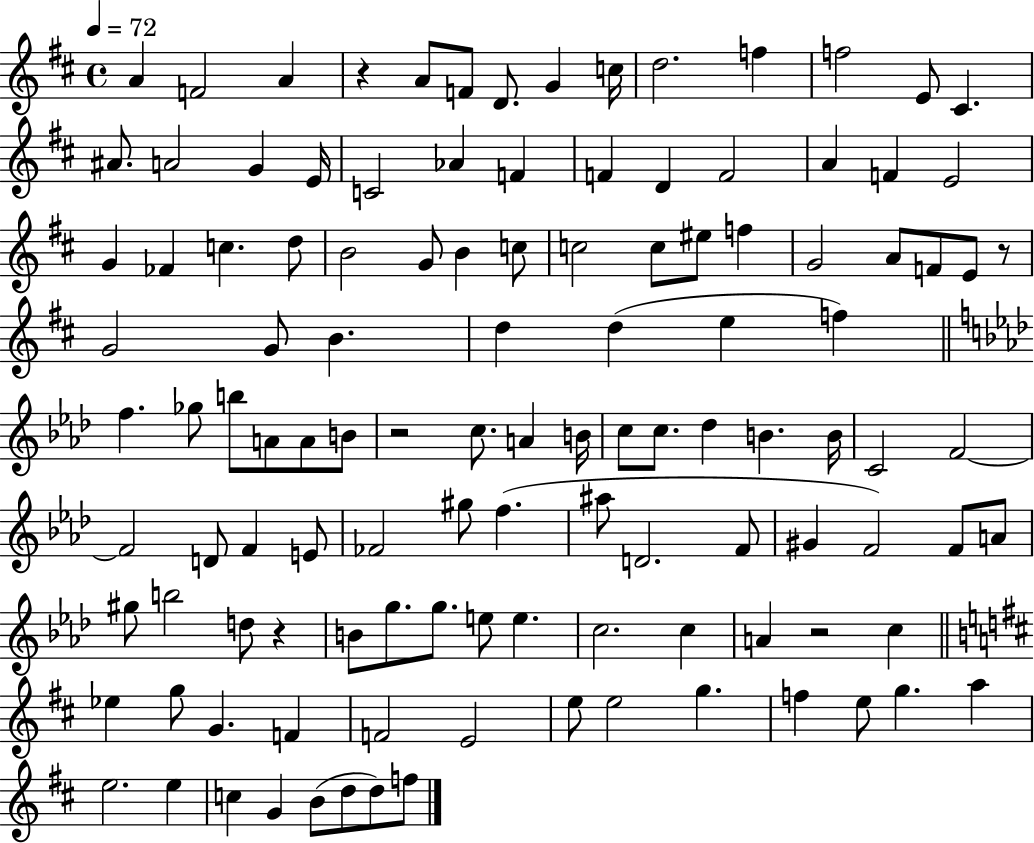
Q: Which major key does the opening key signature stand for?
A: D major